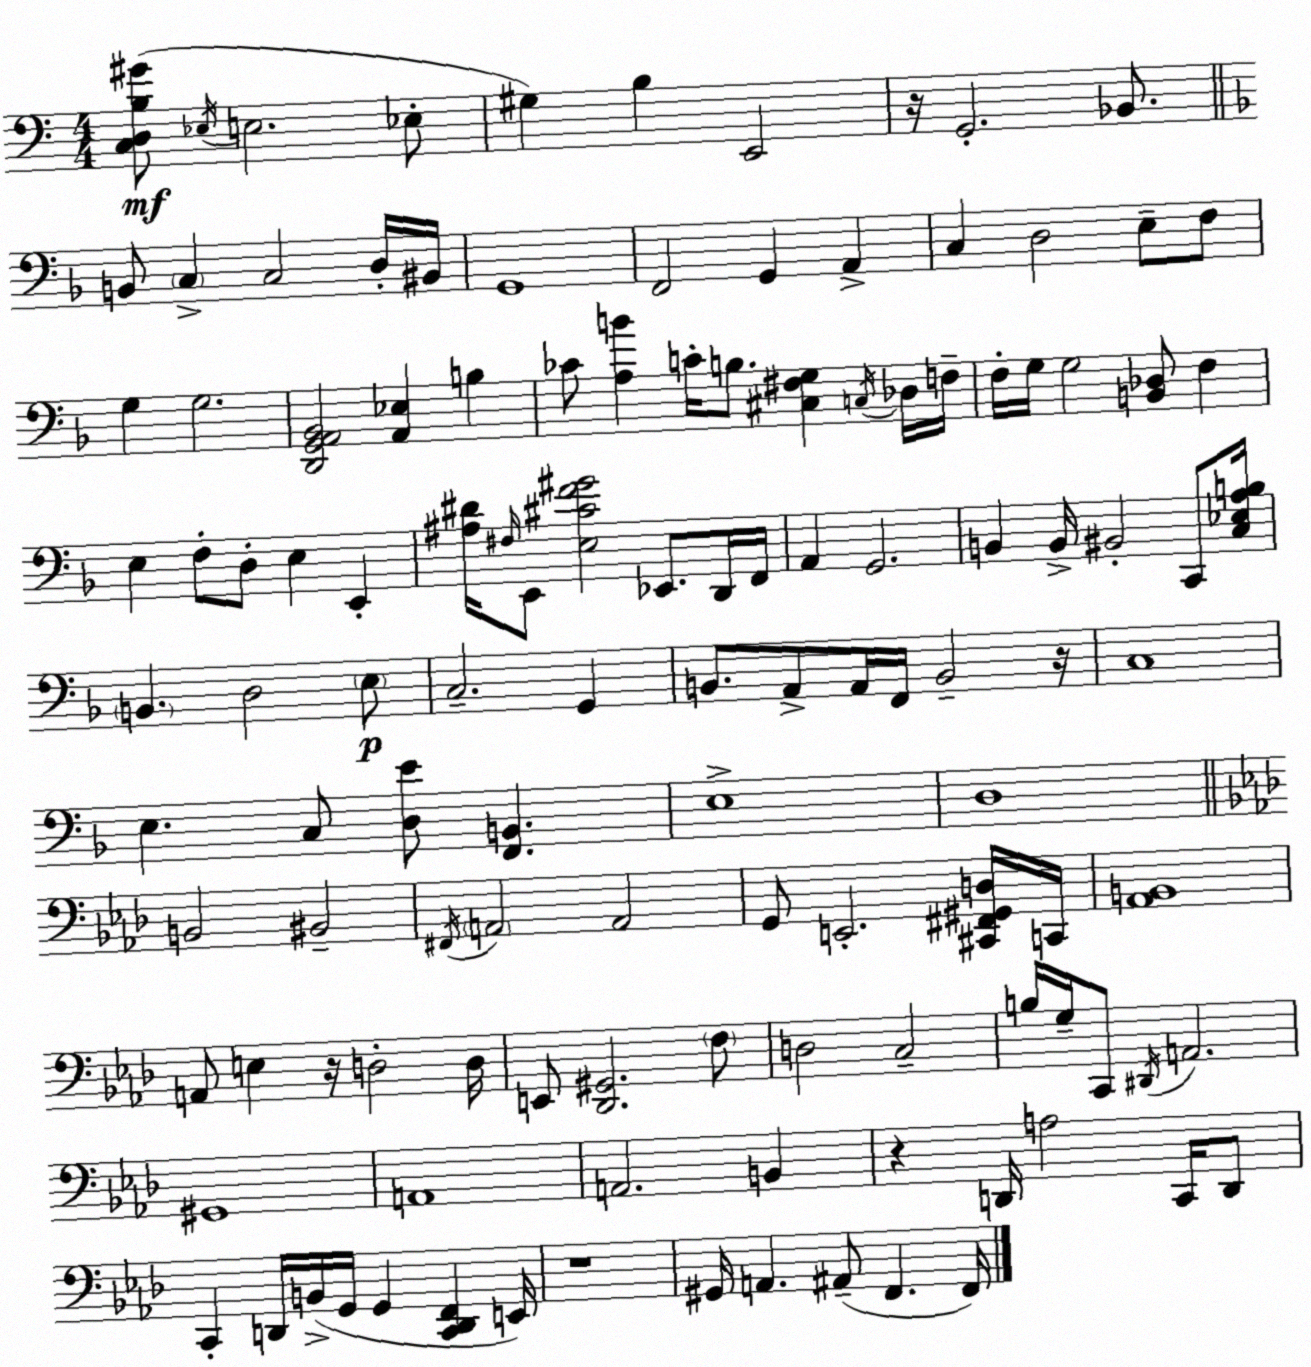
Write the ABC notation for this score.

X:1
T:
M:4/4
L:1/8
K:C clef=bass
(!mf![C,D,B,^G] {/_E,/2} =E,6 ._E, | ^G,2) B,2 E,,4 | z/2 .G,,6 _B,,3/2 ||
K:Dm clef=bass
=B,, !accent!C,2 C,4 .D,/2 ^B,,/2 | G,,8 | F,,4 G,,2 !accent!A,,2 | C,2 D,4 !tenuto!E, F, |
G,2 G,6 | [D,,G,,A,,B,,]4 [A,,_E,]2 =B,2 | _C [A,=B]2 .=C/2 =B,3/2 [^C,^F,G,]2 {/=C,/2} _D,/2 !tenuto!=F,/2 | .F,/2 G,/2 G,4 [=B,,_D,] F,2 |
E,2 .F, .D, E,2 .E,,2 | [^A,^D]/2 {^F,/2} E,, [E,^C=F^G]4 _E,,3/2 =D,,/2 =F,,/2 | A,,2 G,,6 | =B,,2 !accent!=B,,/2 .^B,,4 C,, [C,_E,A,=B,]/2 |
=B,,3 D,4 !p!E, | !tenuto!C,6 G,,2 | =B,,3/2 !accent!A,, A,,/2 F,,/2 !tenuto!=B,,4 z/2 | C,8 |
E,3 C, [D,E] [F,,=B,,]3 | !accent!E,8 | D,8 ||
K:Ab clef=bass
=B,,4 !tenuto!^B,,4 | {/^F,,/2} =A,,4 =A,,4 | G,, .=E,,6 [^C,,^F,,^G,,=D,]/2 =C,,/2 | [A,,=B,,]8 |
=A,, =E,2 z/2 .=D,4 =D,/2 | =E,, [D,,^G,,]6 F, | =D,4 !tenuto!C,4 | =B,/2 !tenuto!G,/2 C,, {/^D,,/2} =A,,6 |
^G,,8 | =A,,8 | =A,,6 =B,,2 | z2 =D,,/2 =A,4 C,,/2 =D,, |
.C,,2 =D,,/2 (!accent!=B,,/2 G,,/2 G,,2 [C,,=D,,F,,]2 =E,,/2) | z8 | ^G,,/2 =A,,3 (!tenuto!^A,, F,,3 F,,/2) |]